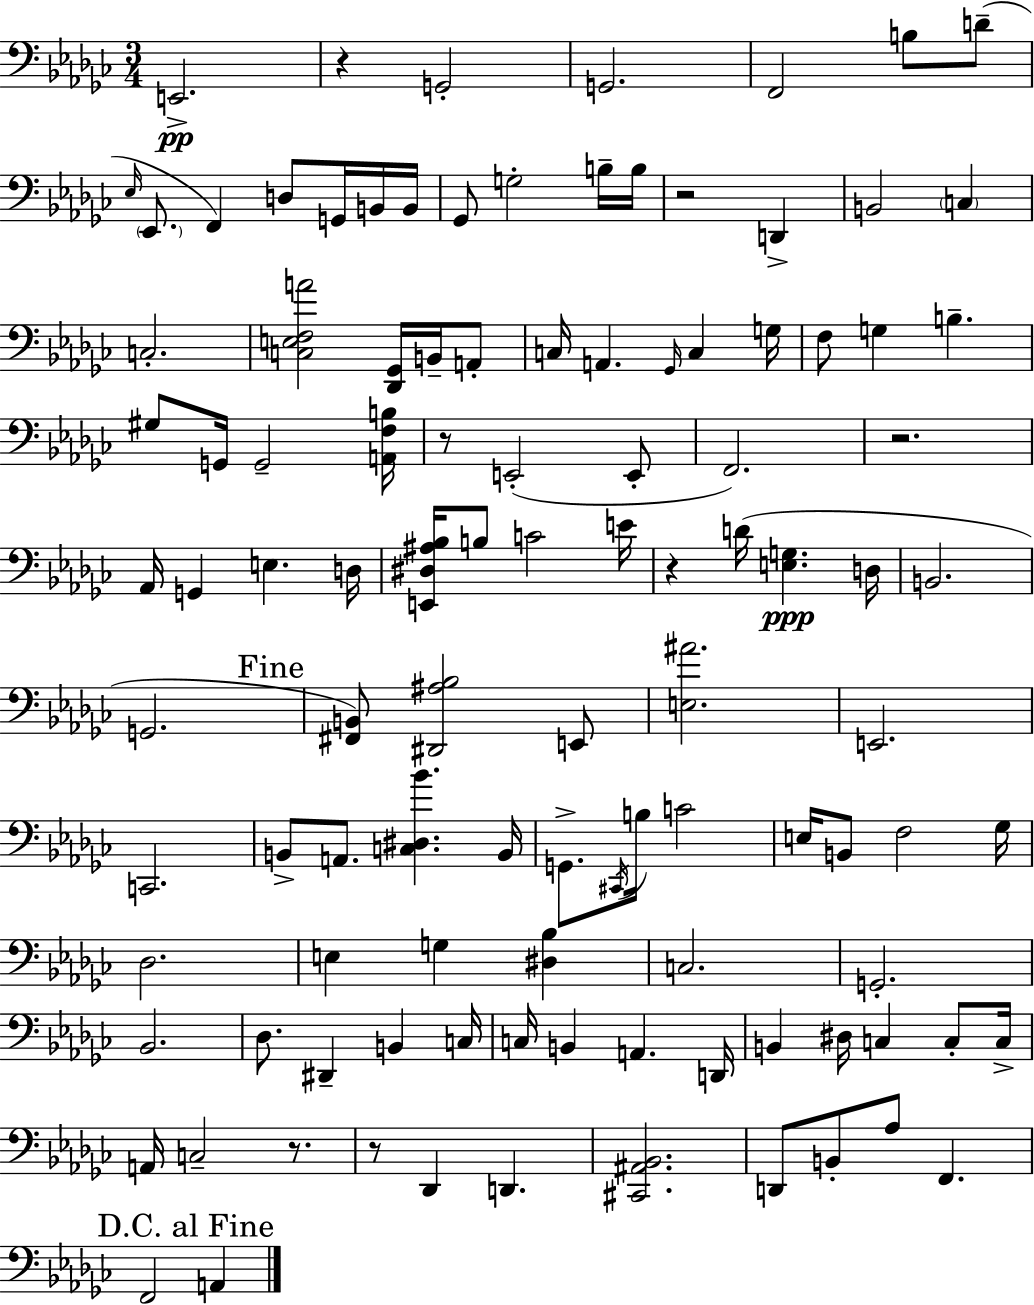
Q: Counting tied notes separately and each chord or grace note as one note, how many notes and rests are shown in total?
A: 109